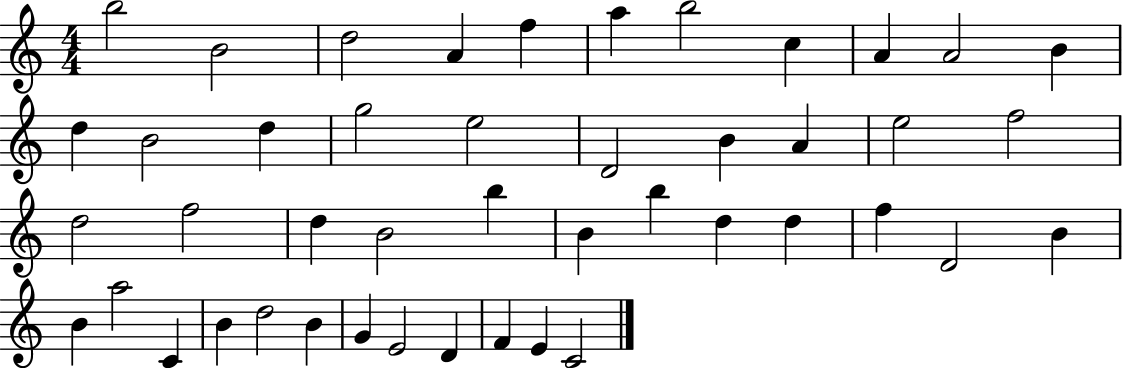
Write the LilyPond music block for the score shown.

{
  \clef treble
  \numericTimeSignature
  \time 4/4
  \key c \major
  b''2 b'2 | d''2 a'4 f''4 | a''4 b''2 c''4 | a'4 a'2 b'4 | \break d''4 b'2 d''4 | g''2 e''2 | d'2 b'4 a'4 | e''2 f''2 | \break d''2 f''2 | d''4 b'2 b''4 | b'4 b''4 d''4 d''4 | f''4 d'2 b'4 | \break b'4 a''2 c'4 | b'4 d''2 b'4 | g'4 e'2 d'4 | f'4 e'4 c'2 | \break \bar "|."
}